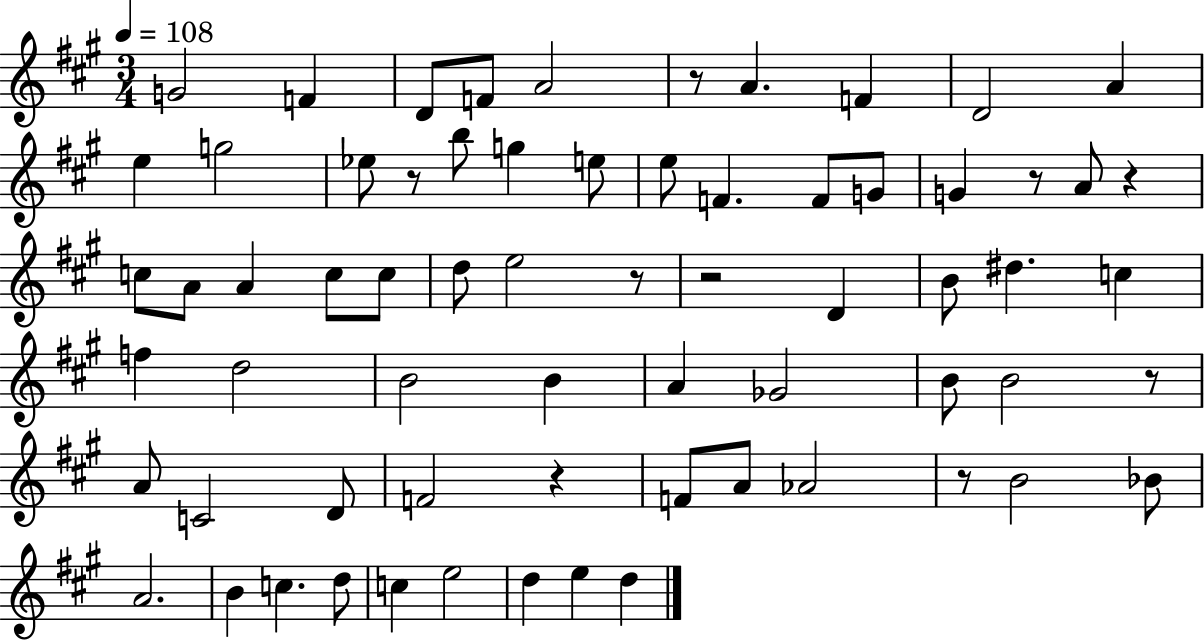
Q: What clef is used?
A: treble